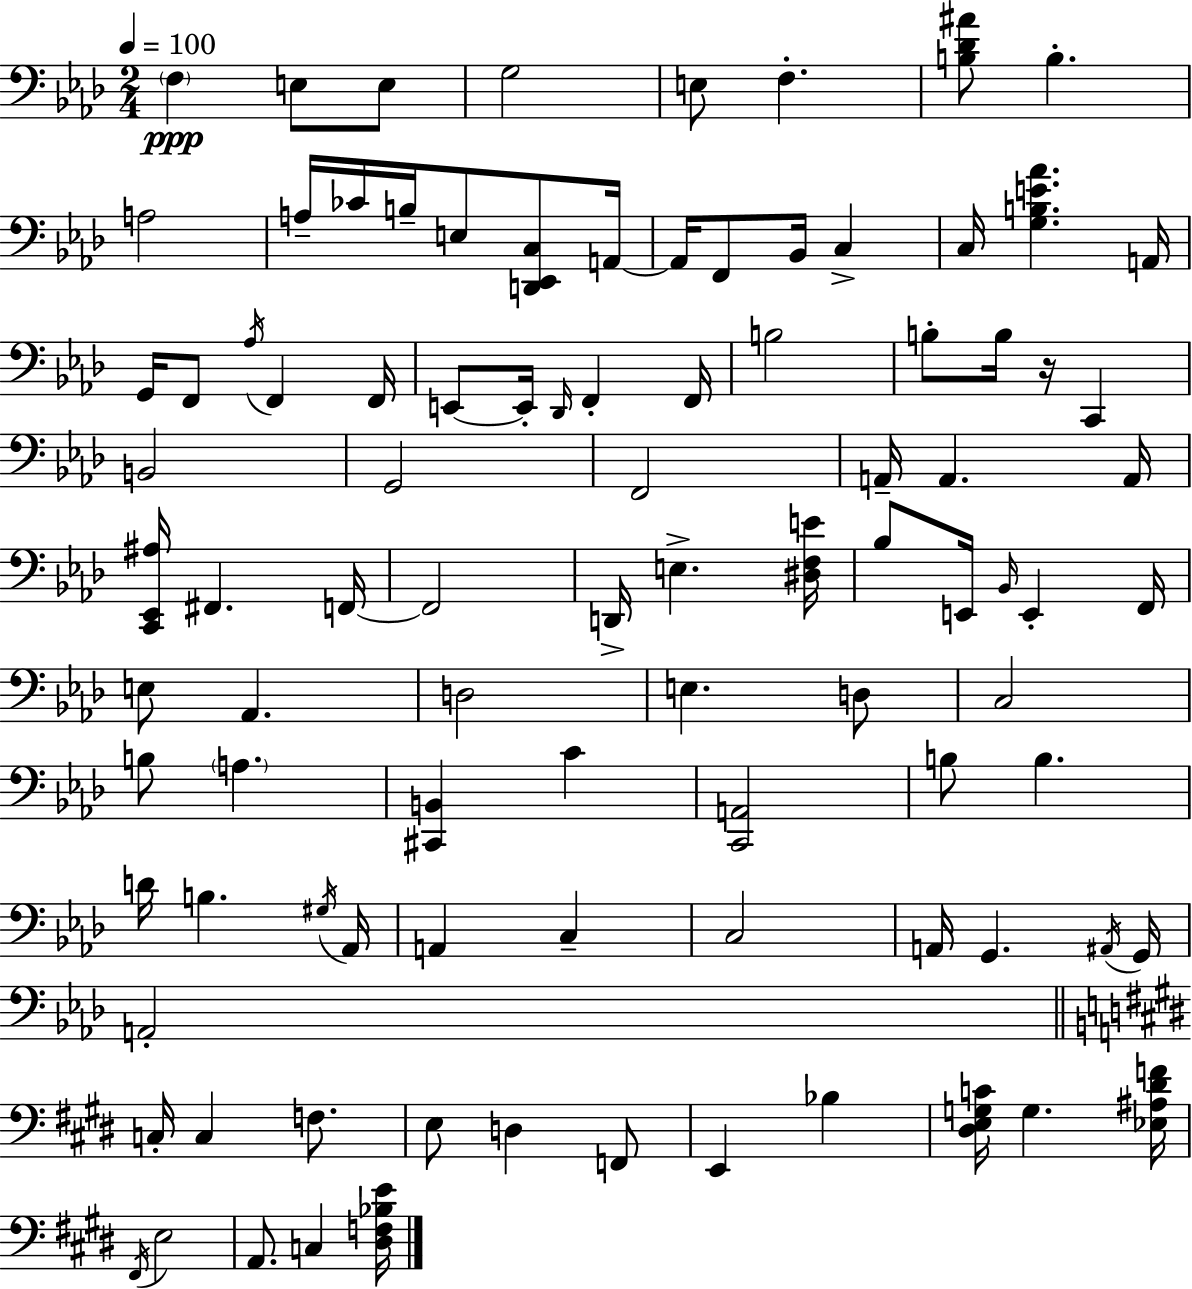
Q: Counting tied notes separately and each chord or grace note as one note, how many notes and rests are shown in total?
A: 96